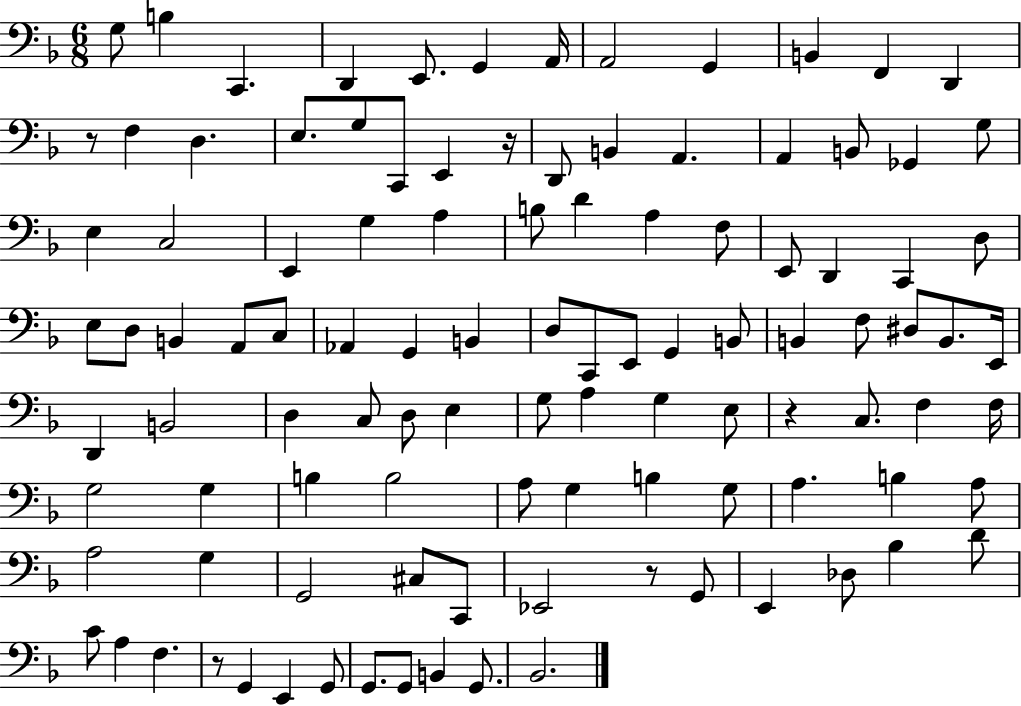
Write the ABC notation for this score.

X:1
T:
M:6/8
L:1/8
K:F clef=bass
G, =B,2 C,,3 | D,,2 E,,3/2 G,,2 A,,/2 | A,,4 G,,2 | =B,,2 F,,2 D,,2 |
z F,2 D,3 | E,3/2 G, C,, E,,2 z/2 | D,, =B,,2 A,,3 | A,,2 =B,, _G,,2 =G, |
E,2 C,4 | E,,2 G,2 A,2 | =B, D2 A,2 F, | E,, D,,2 C,,2 D, |
E, D, =B,,2 A,, C, | _A,,2 G,,2 =B,,2 | D, C,, E,, G,,2 =B,, | =B,,2 F, ^D, =B,,3/2 E,,/2 |
D,,2 =B,,4 | D,2 C, D, E,2 | G, A,2 G,2 E, | z2 C,3/2 F,2 F,/2 |
G,4 G,2 | =B,2 =B,4 | A, G,2 =B,2 G, | A,3 =B,2 A, |
A,4 G,2 | G,,4 ^C, =C,, | _E,,4 z G,, | E,,2 _D, B,2 =D |
C A,2 F,3 | z G,,2 E,,2 G,, | G,,3/2 G,, =B,,2 G,,3/2 | B,,6 |]